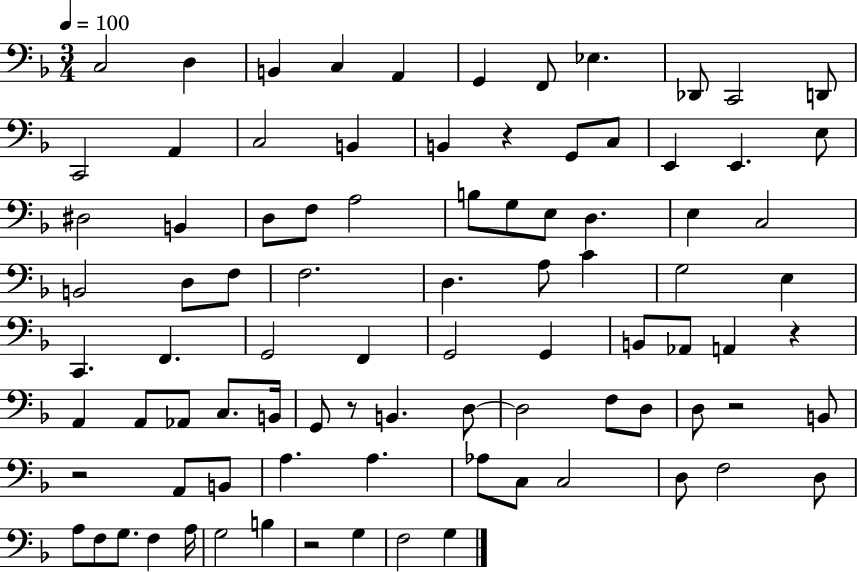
C3/h D3/q B2/q C3/q A2/q G2/q F2/e Eb3/q. Db2/e C2/h D2/e C2/h A2/q C3/h B2/q B2/q R/q G2/e C3/e E2/q E2/q. E3/e D#3/h B2/q D3/e F3/e A3/h B3/e G3/e E3/e D3/q. E3/q C3/h B2/h D3/e F3/e F3/h. D3/q. A3/e C4/q G3/h E3/q C2/q. F2/q. G2/h F2/q G2/h G2/q B2/e Ab2/e A2/q R/q A2/q A2/e Ab2/e C3/e. B2/s G2/e R/e B2/q. D3/e D3/h F3/e D3/e D3/e R/h B2/e R/h A2/e B2/e A3/q. A3/q. Ab3/e C3/e C3/h D3/e F3/h D3/e A3/e F3/e G3/e. F3/q A3/s G3/h B3/q R/h G3/q F3/h G3/q